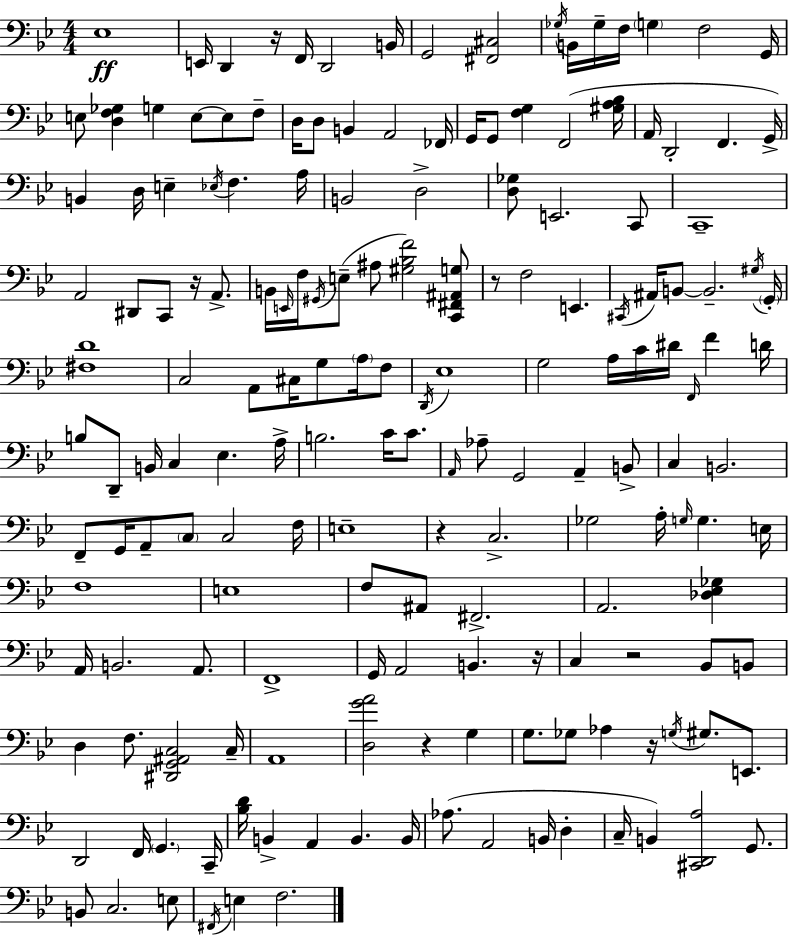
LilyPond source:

{
  \clef bass
  \numericTimeSignature
  \time 4/4
  \key bes \major
  ees1\ff | e,16 d,4 r16 f,16 d,2 b,16 | g,2 <fis, cis>2 | \acciaccatura { ges16 } b,16 ges16-- f16 \parenthesize g4 f2 g,16 | \break e8 <d f ges>4 g4 e8~ e8 f8-- | d16 d8 b,4 a,2 fes,16 | g,16 g,8 <f g>4 f,2( <gis a bes>16 | a,16 d,2-. f,4. g,16->) | \break b,4 d16 e4-- \acciaccatura { ees16 } f4. a16 | b,2 d2-> | <d ges>8 e,2. c,8 | c,1-- | \break a,2 dis,8 c,8 r16 a,8.-> | b,16 \grace { e,16 } f16 \acciaccatura { gis,16 } e8--( ais8 <gis bes f'>2) <c, fis, ais, g>8 | r8 f2 e,4. | \acciaccatura { cis,16 } ais,16 b,8~ b,2.-- \acciaccatura { gis16 } \parenthesize g,16-. | \break <fis d'>1 | c2 a,8 cis16 g8 \parenthesize a16 f8 | \acciaccatura { d,16 } ees1 | g2 a16 c'16 dis'16 \grace { f,16 } f'4 d'16 | \break b8 d,8-- b,16 c4 ees4. a16-> | b2. c'16 c'8. | \grace { a,16 } aes8-- g,2 a,4-- b,8-> | c4 b,2. | \break f,8-- g,16 a,8-- \parenthesize c8 c2 f16 | e1-- | r4 c2.-> | ges2 a16-. \grace { g16 } g4. e16 | \break f1 | e1 | f8 ais,8 fis,2.-> | a,2. <des ees ges>4 | \break a,16 b,2. a,8. | f,1-> | g,16 a,2 b,4. r16 | c4 r2 bes,8 b,8 | \break d4 f8. <dis, g, ais, c>2 c16-- | a,1 | <d g' a'>2 r4 g4 | g8. ges8 aes4 r16 \acciaccatura { g16 } gis8. e,8. | \break d,2 f,16 \parenthesize g,4. c,16-- | <bes d'>16 b,4-> a,4 b,4. b,16 | aes8.( a,2 b,16 d4-. | c16-- b,4) <cis, d, a>2 g,8. | \break b,8 c2. e8 | \acciaccatura { fis,16 } e4 f2. | \bar "|."
}